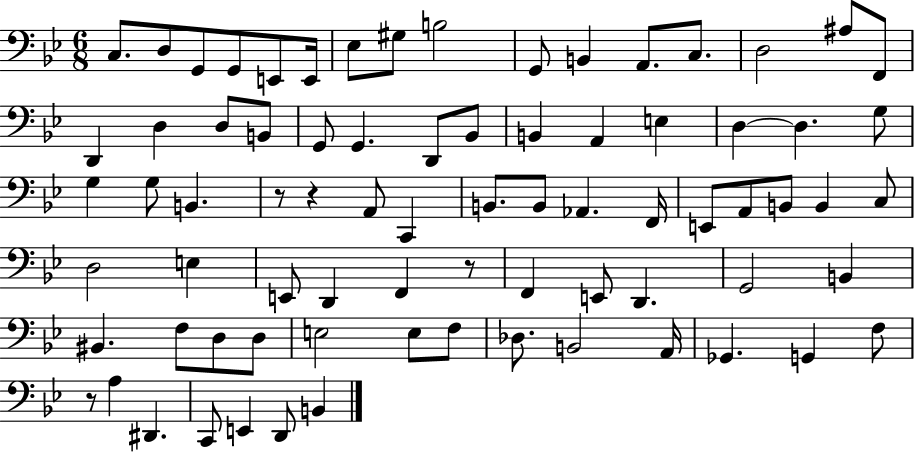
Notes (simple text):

C3/e. D3/e G2/e G2/e E2/e E2/s Eb3/e G#3/e B3/h G2/e B2/q A2/e. C3/e. D3/h A#3/e F2/e D2/q D3/q D3/e B2/e G2/e G2/q. D2/e Bb2/e B2/q A2/q E3/q D3/q D3/q. G3/e G3/q G3/e B2/q. R/e R/q A2/e C2/q B2/e. B2/e Ab2/q. F2/s E2/e A2/e B2/e B2/q C3/e D3/h E3/q E2/e D2/q F2/q R/e F2/q E2/e D2/q. G2/h B2/q B#2/q. F3/e D3/e D3/e E3/h E3/e F3/e Db3/e. B2/h A2/s Gb2/q. G2/q F3/e R/e A3/q D#2/q. C2/e E2/q D2/e B2/q